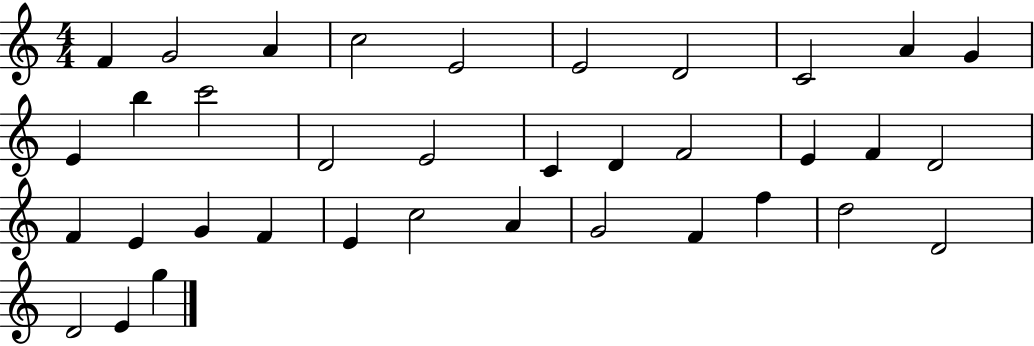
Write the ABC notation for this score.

X:1
T:
M:4/4
L:1/8
K:C
F2 G4 A2 | c4 E4 | E4 D4 | C4 A2 G2 |
E2 b2 c'4 | D4 E4 | C2 D2 F4 | E2 F2 D4 |
F2 E2 G2 F2 | E2 c4 A2 | G4 F2 f2 | d4 D4 |
D4 E2 g2 |]